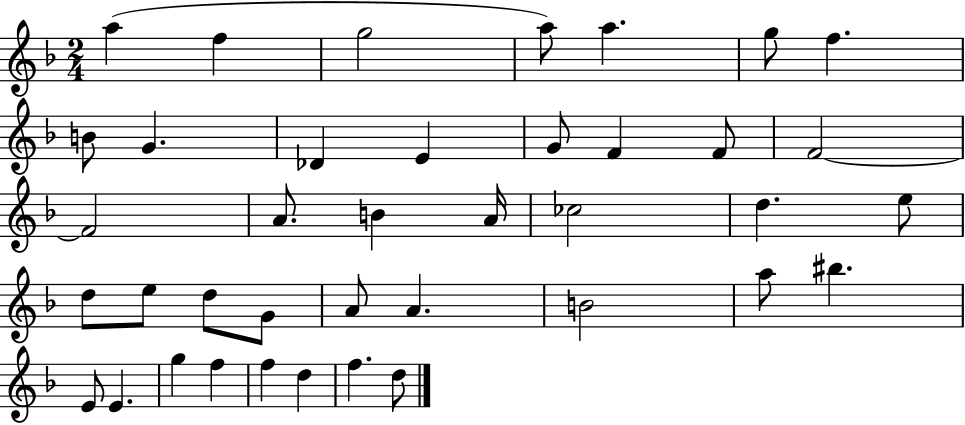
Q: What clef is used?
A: treble